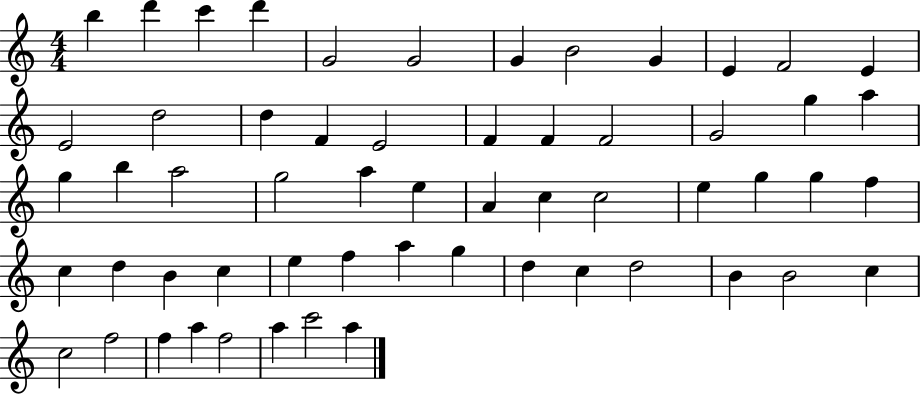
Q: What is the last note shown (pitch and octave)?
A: A5